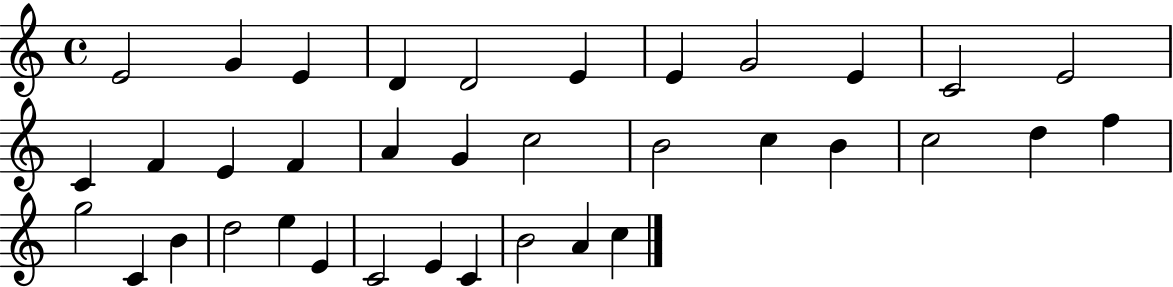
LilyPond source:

{
  \clef treble
  \time 4/4
  \defaultTimeSignature
  \key c \major
  e'2 g'4 e'4 | d'4 d'2 e'4 | e'4 g'2 e'4 | c'2 e'2 | \break c'4 f'4 e'4 f'4 | a'4 g'4 c''2 | b'2 c''4 b'4 | c''2 d''4 f''4 | \break g''2 c'4 b'4 | d''2 e''4 e'4 | c'2 e'4 c'4 | b'2 a'4 c''4 | \break \bar "|."
}